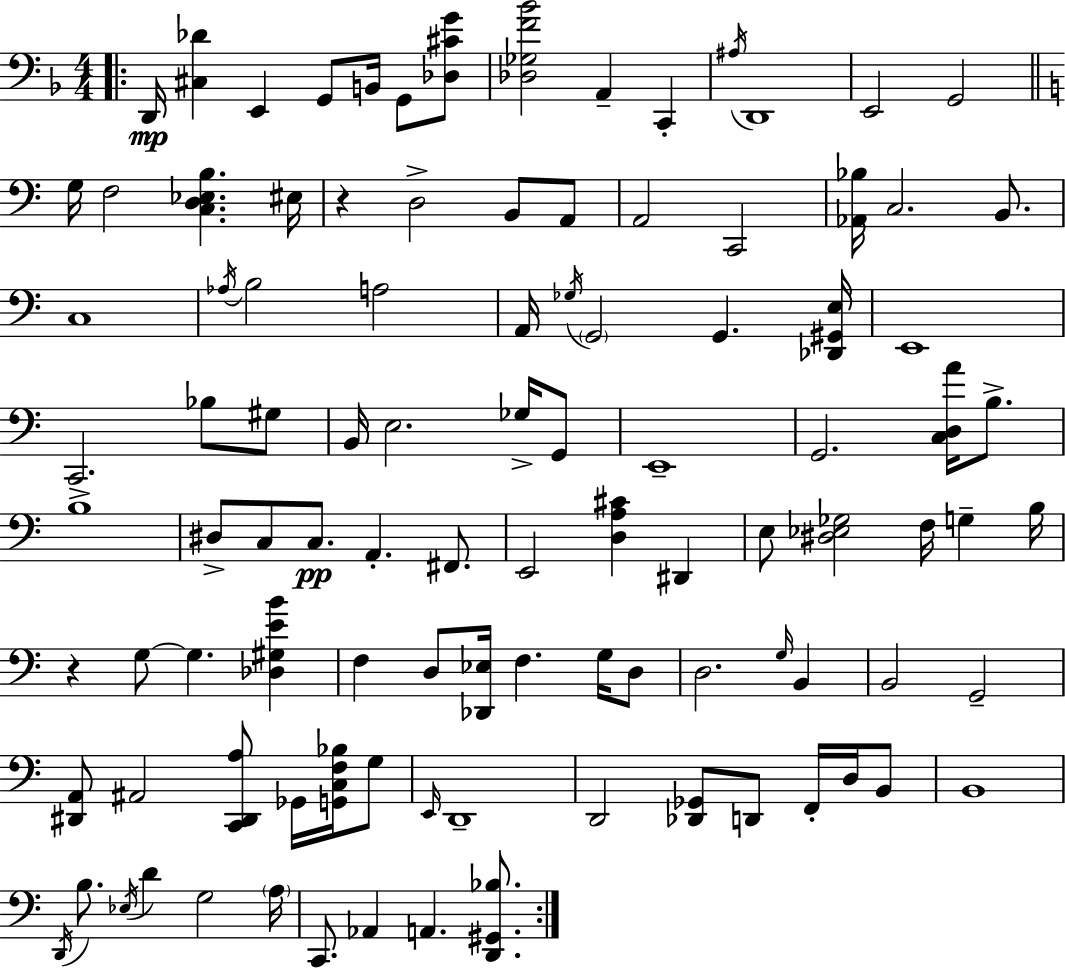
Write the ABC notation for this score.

X:1
T:
M:4/4
L:1/8
K:F clef=bass
|: !mp!D,,/2 [^C,_D]2 E,,2 G,, =B,,/2 G,, [_D,^CG] | [_D,_G,FB]4 !tenuto!A,,2 .C,,2 | {/^A,/2} D,,8 | E,,4 G,,4 ||
K:Am clef=bass
G,/2 F,4 [C,D,_E,B,]3 ^E,/2 | z2 !accent!D,4 B,, A,, | A,,4 C,,4 | [_A,,_B,]/2 C,6 =B,,3/2 |
C,8 | {/_A,/2} B,4 =A,4 | A,,/2 {/_G,/2} =G,,4 =G,,3 [_D,,^G,,E,]/2 | E,,8 |
C,,6 _B, ^G, | B,,/2 E,6 !accent!_G,/2 =G,, | !tenuto!E,,8 | G,,6 [C,D,A]/2 !accent!B,3/2 |
!accent!B,8 | !accent!^D, C, !pp!C,3/2 .A,,3 ^F,,3/2 | E,,4 [D,A,^C]2 ^D,,2 | E, [^D,_E,_G,]4 F,/2 !tenuto!=G,2 B,/2 |
z2 G,- G,3 [_D,^G,EB]2 | F,2 D, [_D,,_E,]/2 F,3 G,/2 =D, | D,6 {G,/2} B,,2 | B,,4 !tenuto!G,,4 |
[^D,,A,,] ^A,,4 [C,,^D,,=A,] _G,,/2 [=G,,C,F,_B,]/2 =G, | {E,,/2} !tenuto!D,,8 | D,,4 [_D,,_G,,] =D,, .F,,/2 =D,/2 B,, | B,,8 |
{/D,,/2} B,3/2 {/_E,/2} D2 G,4 A,/2 | C,,3/2 _A,,2 =A,,3 [D,,^G,,_B,]3/2 :|